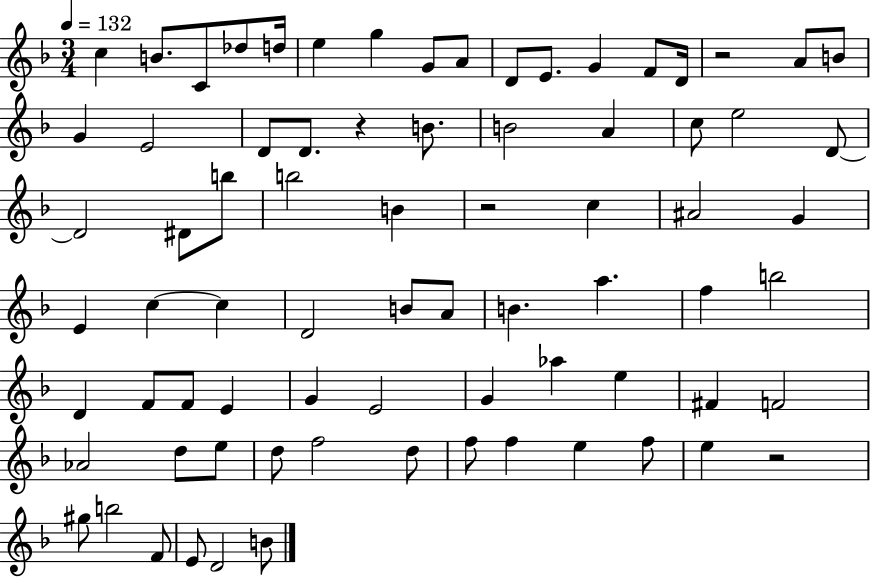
{
  \clef treble
  \numericTimeSignature
  \time 3/4
  \key f \major
  \tempo 4 = 132
  c''4 b'8. c'8 des''8 d''16 | e''4 g''4 g'8 a'8 | d'8 e'8. g'4 f'8 d'16 | r2 a'8 b'8 | \break g'4 e'2 | d'8 d'8. r4 b'8. | b'2 a'4 | c''8 e''2 d'8~ | \break d'2 dis'8 b''8 | b''2 b'4 | r2 c''4 | ais'2 g'4 | \break e'4 c''4~ c''4 | d'2 b'8 a'8 | b'4. a''4. | f''4 b''2 | \break d'4 f'8 f'8 e'4 | g'4 e'2 | g'4 aes''4 e''4 | fis'4 f'2 | \break aes'2 d''8 e''8 | d''8 f''2 d''8 | f''8 f''4 e''4 f''8 | e''4 r2 | \break gis''8 b''2 f'8 | e'8 d'2 b'8 | \bar "|."
}